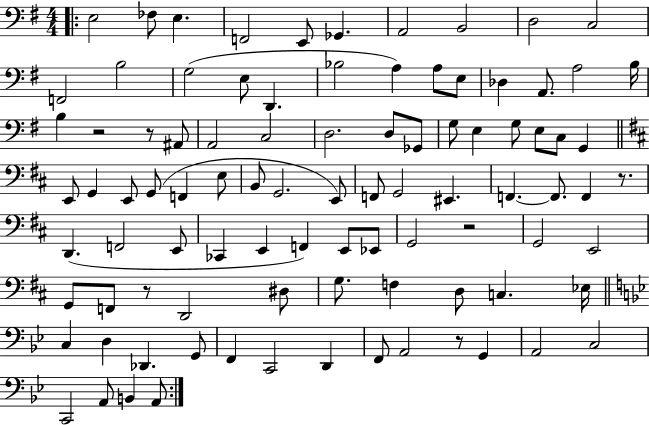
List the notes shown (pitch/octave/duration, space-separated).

E3/h Fb3/e E3/q. F2/h E2/e Gb2/q. A2/h B2/h D3/h C3/h F2/h B3/h G3/h E3/e D2/q. Bb3/h A3/q A3/e E3/e Db3/q A2/e. A3/h B3/s B3/q R/h R/e A#2/e A2/h C3/h D3/h. D3/e Gb2/e G3/e E3/q G3/e E3/e C3/e G2/q E2/e G2/q E2/e G2/e F2/q E3/e B2/e G2/h. E2/e F2/e G2/h E#2/q. F2/q. F2/e. F2/q R/e. D2/q. F2/h E2/e Cb2/q E2/q F2/q E2/e Eb2/e G2/h R/h G2/h E2/h G2/e F2/e R/e D2/h D#3/e G3/e. F3/q D3/e C3/q. Eb3/s C3/q D3/q Db2/q. G2/e F2/q C2/h D2/q F2/e A2/h R/e G2/q A2/h C3/h C2/h A2/e B2/q A2/e